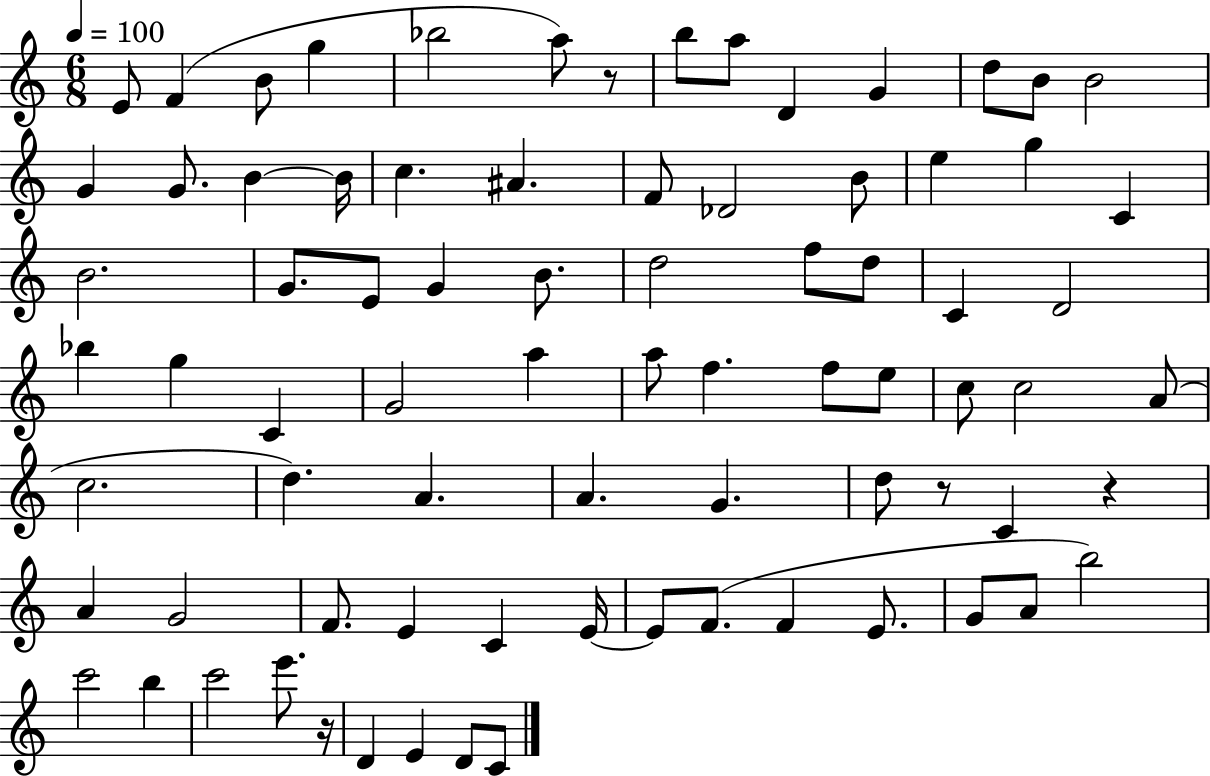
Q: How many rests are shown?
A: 4